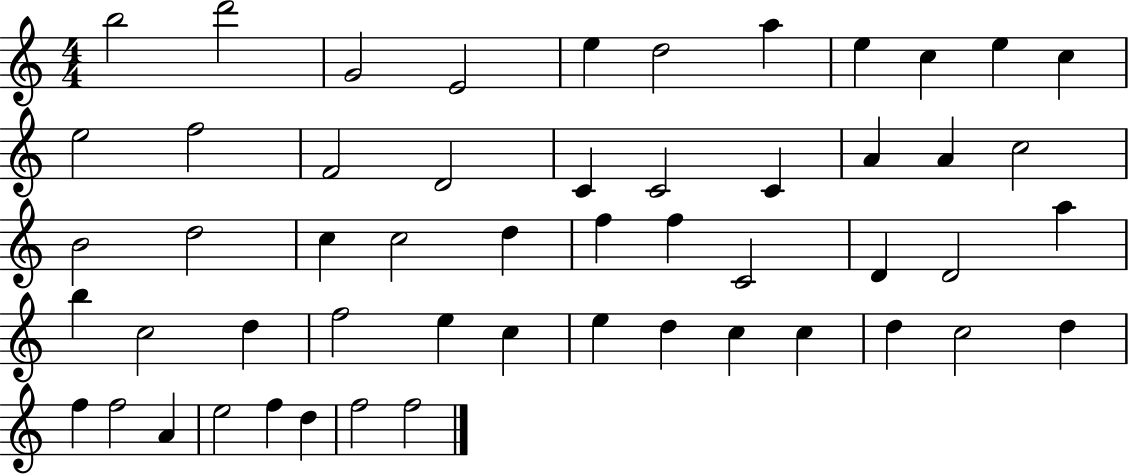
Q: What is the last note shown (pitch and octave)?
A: F5